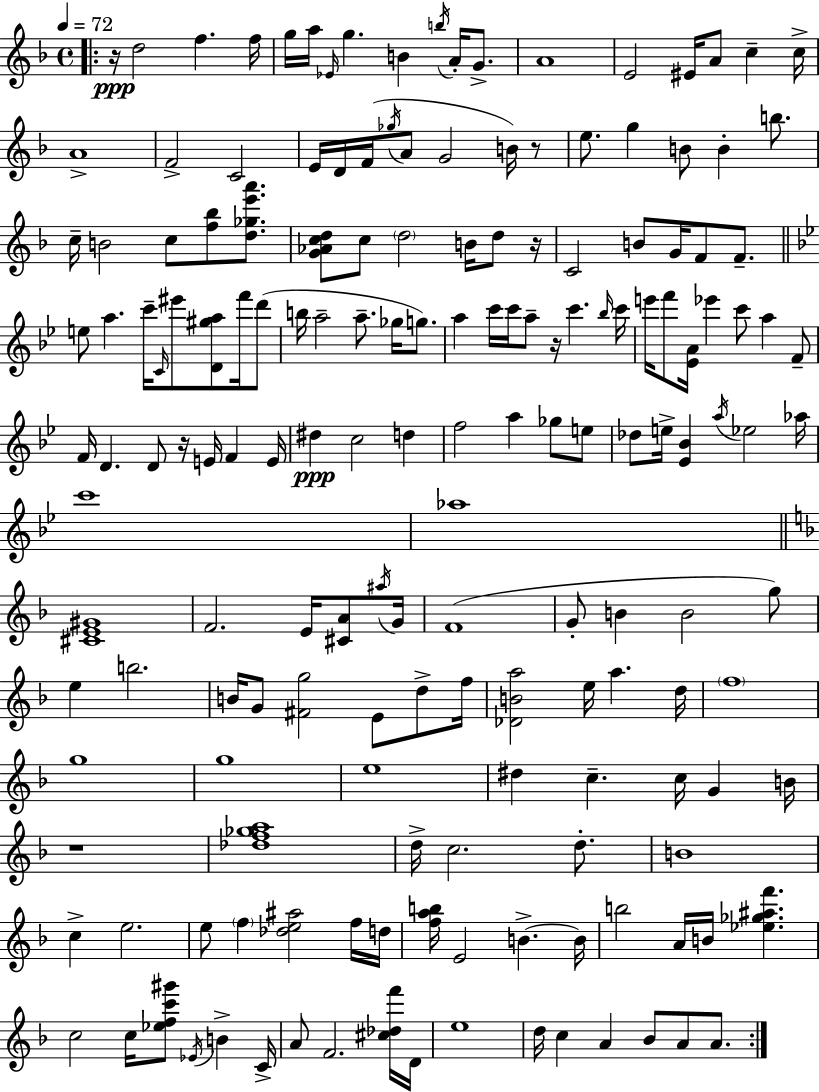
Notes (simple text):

R/s D5/h F5/q. F5/s G5/s A5/s {Eb4/s} G5/q. B4/q {B5/s} A4/s G4/e. A4/w E4/h E#4/s A4/e C5/q C5/s A4/w F4/h C4/h E4/s D4/s F4/s {Gb5/s} A4/e G4/h B4/s R/e E5/e. G5/q B4/e B4/q B5/e. C5/s B4/h C5/e [F5,Bb5]/e [D5,Gb5,E6,A6]/e. [G4,Ab4,C5,D5]/e C5/e D5/h B4/s D5/e R/s C4/h B4/e G4/s F4/e F4/e. E5/e A5/q. C6/s {C4/s} E#6/e [D4,G#5,A5]/e F6/s D6/e B5/s A5/h A5/e. Gb5/s G5/e. A5/q C6/s C6/s A5/e R/s C6/q. {Bb5/s} C6/s E6/s F6/e [Eb4,A4]/s Eb6/q C6/e A5/q F4/e F4/s D4/q. D4/e R/s E4/s F4/q E4/s D#5/q C5/h D5/q F5/h A5/q Gb5/e E5/e Db5/e E5/s [Eb4,Bb4]/q {A5/s} Eb5/h Ab5/s C6/w Ab5/w [C#4,E4,G#4]/w F4/h. E4/s [C#4,A4]/e {A#5/s} G4/s F4/w G4/e B4/q B4/h G5/e E5/q B5/h. B4/s G4/e [F#4,G5]/h E4/e D5/e F5/s [Db4,B4,A5]/h E5/s A5/q. D5/s F5/w G5/w G5/w E5/w D#5/q C5/q. C5/s G4/q B4/s R/w [Db5,F5,Gb5,A5]/w D5/s C5/h. D5/e. B4/w C5/q E5/h. E5/e F5/q [Db5,E5,A#5]/h F5/s D5/s [F5,A5,B5]/s E4/h B4/q. B4/s B5/h A4/s B4/s [Eb5,Gb5,A#5,F6]/q. C5/h C5/s [Eb5,F5,C6,G#6]/e {Eb4/s} B4/q C4/s A4/e F4/h. [C#5,Db5,F6]/s D4/s E5/w D5/s C5/q A4/q Bb4/e A4/e A4/e.